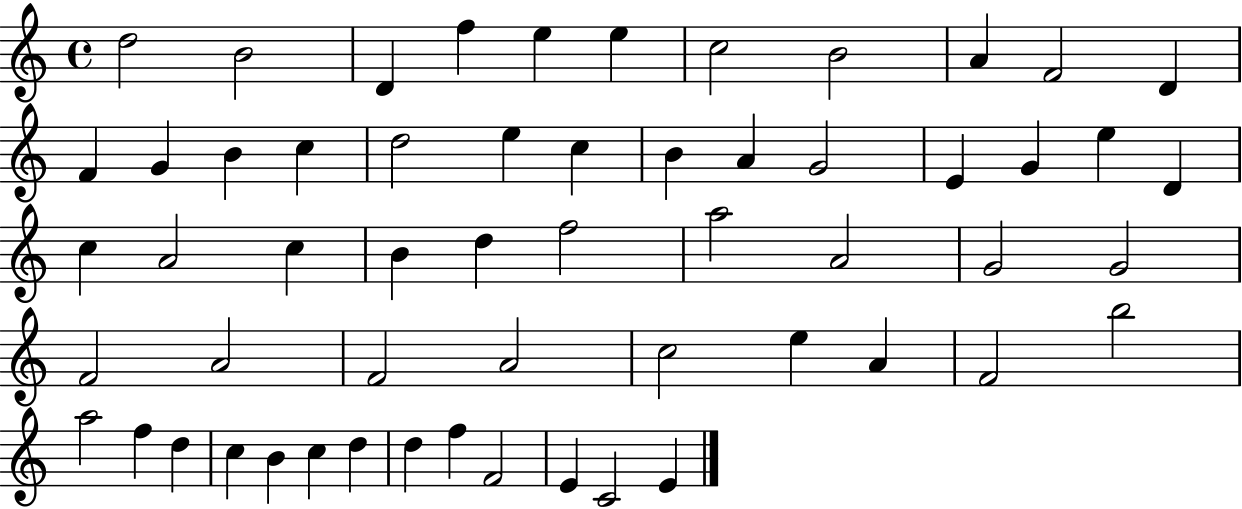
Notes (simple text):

D5/h B4/h D4/q F5/q E5/q E5/q C5/h B4/h A4/q F4/h D4/q F4/q G4/q B4/q C5/q D5/h E5/q C5/q B4/q A4/q G4/h E4/q G4/q E5/q D4/q C5/q A4/h C5/q B4/q D5/q F5/h A5/h A4/h G4/h G4/h F4/h A4/h F4/h A4/h C5/h E5/q A4/q F4/h B5/h A5/h F5/q D5/q C5/q B4/q C5/q D5/q D5/q F5/q F4/h E4/q C4/h E4/q